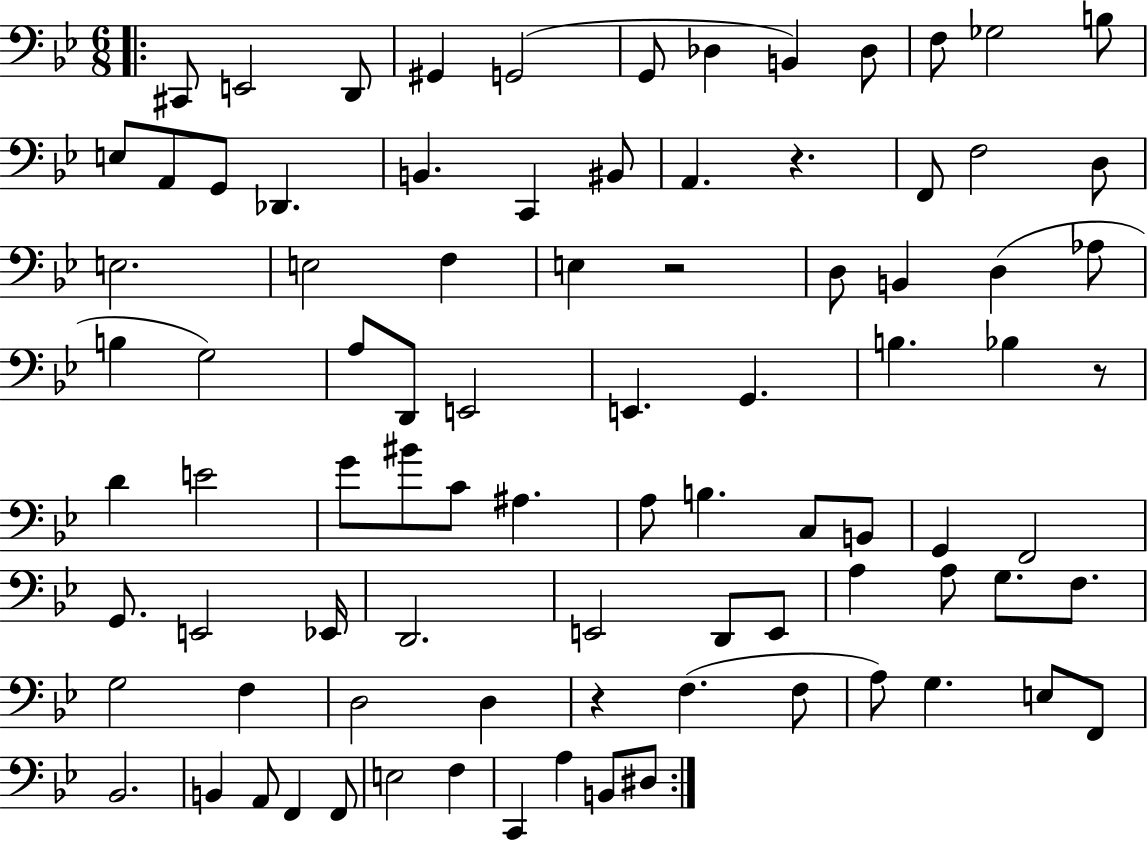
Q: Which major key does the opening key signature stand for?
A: Bb major